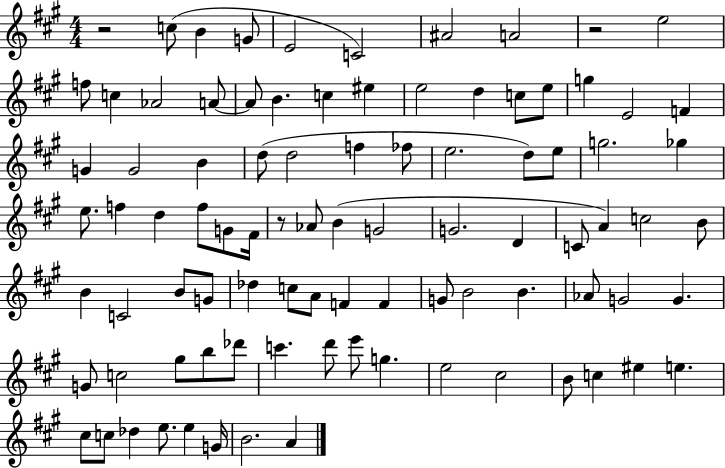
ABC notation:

X:1
T:
M:4/4
L:1/8
K:A
z4 (=c B2 =G | E4 =C4) | ^A4 =A4 | z4 e4 |
=f =c2 _A4 =A- | A B3 =c2 ^e2 | e4 d2 =c e | =g2 E4 =F2 |
=G2 =G4 B2 | (d d4 =f2 _f | e6 d) e | =g6 _g2 |
e3/2 =f2 d2 =f =G ^F/2 | z _A (B2 =G4 | =G6 D2 | =C A2) =c4 B |
B2 =C4 B =G | _d2 =c A =F2 =F2 | =G B4 B3 | _A =G4 =G3 |
=G =c4 ^g b _d' | =c'3 d' e' =g3 | e4 c4 | B =c2 ^e2 =e3 |
c =c _d2 e3/2 e2 =G/2 | B6 A2 |]